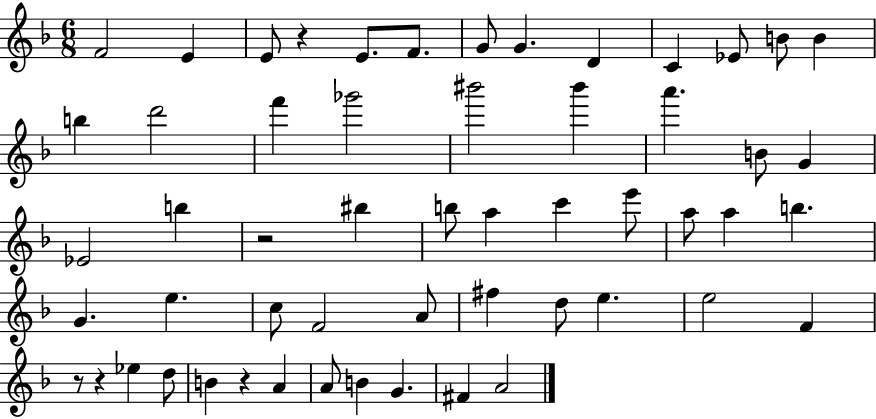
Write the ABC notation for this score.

X:1
T:
M:6/8
L:1/8
K:F
F4 E2 | E z2 E3/2 F3/2 | G G3 D2 | C2 _E =B =B2 |
=b2 d'4 | f'2 _g'4 | ^b'4 ^b'2 | a'3 =B G2 |
_E4 =b2 | z4 ^b2 | =b a2 c'2 e' | a a2 =b3 |
G3 e3 | c F4 A | ^f2 d e3 | e4 F2 |
z z2 _e2 d | =B2 z2 A2 | A =B2 G3 | ^F2 A4 |]